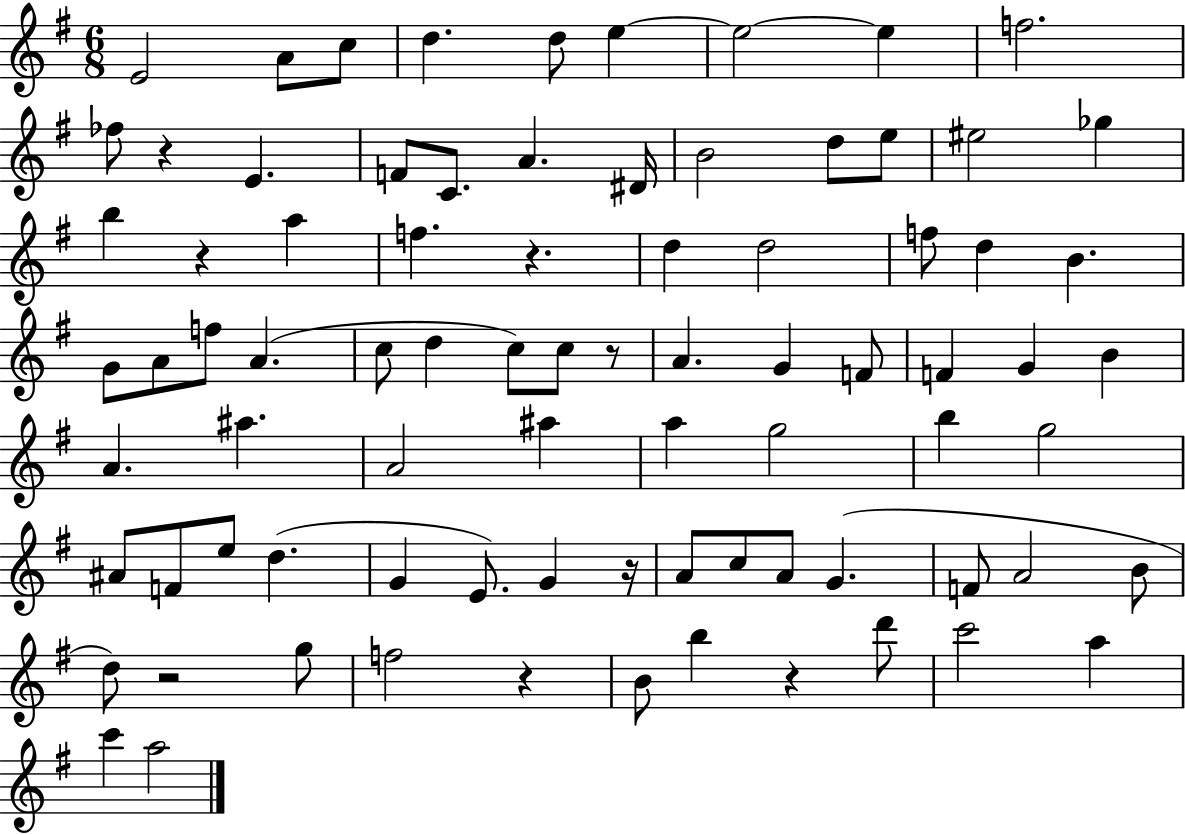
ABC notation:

X:1
T:
M:6/8
L:1/8
K:G
E4 A c | d3 d e2- | e4- e2 | =f6 |
_f z2 E3 | =F C3/2 A3 ^D/2 | B4 d e | ^e4 _g2 |
b2 z2 a2 | =f3 z3 | d2 d4 | =f d2 B3 |
G A =f (A3 | c d2 c) c z | A3 G2 =F | =F2 G2 B2 |
A3 ^a3 | A4 ^a2 | a2 g4 | b2 g4 |
^A =F e (d3 | G2 E3/2) G2 z/2 | A c A (G3 | =F A4 B |
d) z4 g | =f4 z2 | B b2 z2 d' | c'4 a2 |
c'2 a4 |]